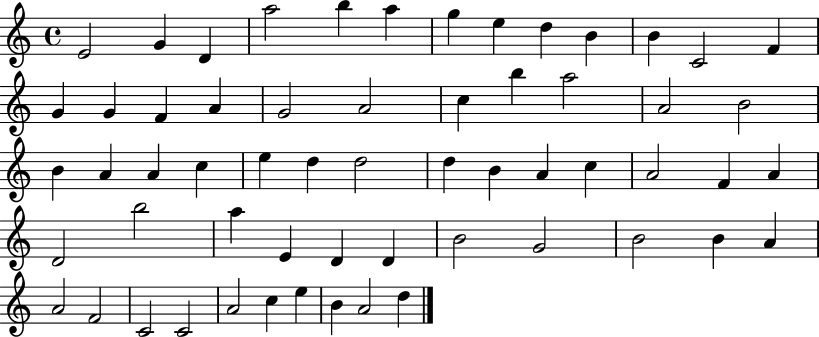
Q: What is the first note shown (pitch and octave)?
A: E4